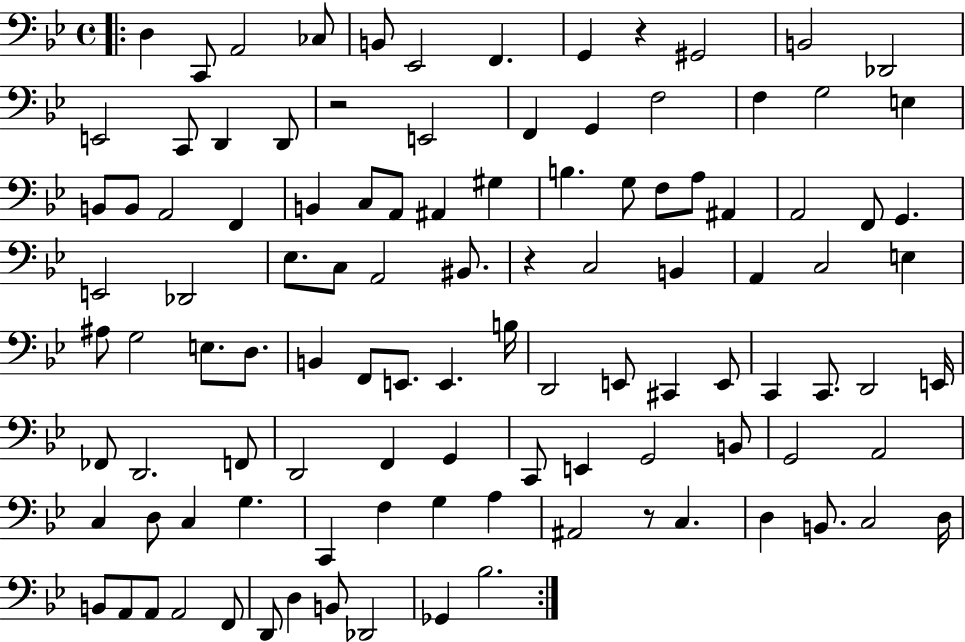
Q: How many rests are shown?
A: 4